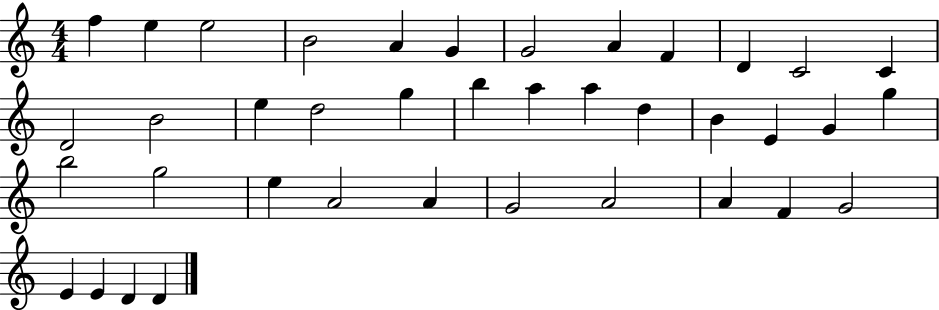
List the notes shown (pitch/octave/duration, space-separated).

F5/q E5/q E5/h B4/h A4/q G4/q G4/h A4/q F4/q D4/q C4/h C4/q D4/h B4/h E5/q D5/h G5/q B5/q A5/q A5/q D5/q B4/q E4/q G4/q G5/q B5/h G5/h E5/q A4/h A4/q G4/h A4/h A4/q F4/q G4/h E4/q E4/q D4/q D4/q